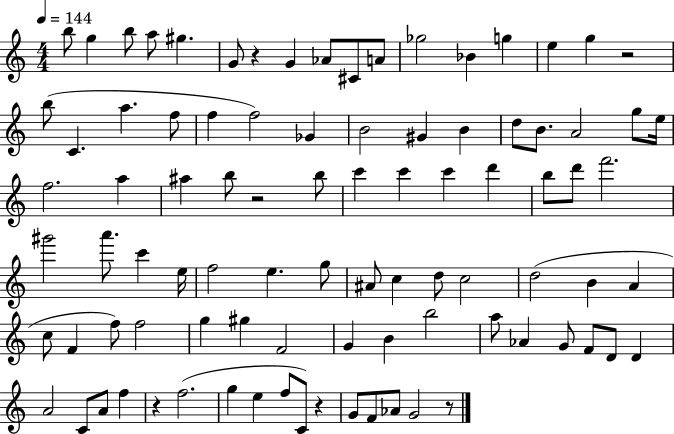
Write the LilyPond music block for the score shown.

{
  \clef treble
  \numericTimeSignature
  \time 4/4
  \key c \major
  \tempo 4 = 144
  b''8 g''4 b''8 a''8 gis''4. | g'8 r4 g'4 aes'8 cis'8 a'8 | ges''2 bes'4 g''4 | e''4 g''4 r2 | \break b''8( c'4. a''4. f''8 | f''4 f''2) ges'4 | b'2 gis'4 b'4 | d''8 b'8. a'2 g''8 e''16 | \break f''2. a''4 | ais''4 b''8 r2 b''8 | c'''4 c'''4 c'''4 d'''4 | b''8 d'''8 f'''2. | \break gis'''2 a'''8. c'''4 e''16 | f''2 e''4. g''8 | ais'8 c''4 d''8 c''2 | d''2( b'4 a'4 | \break c''8 f'4 f''8) f''2 | g''4 gis''4 f'2 | g'4 b'4 b''2 | a''8 aes'4 g'8 f'8 d'8 d'4 | \break a'2 c'8 a'8 f''4 | r4 f''2.( | g''4 e''4 f''8 c'8) r4 | g'8 f'8 aes'8 g'2 r8 | \break \bar "|."
}